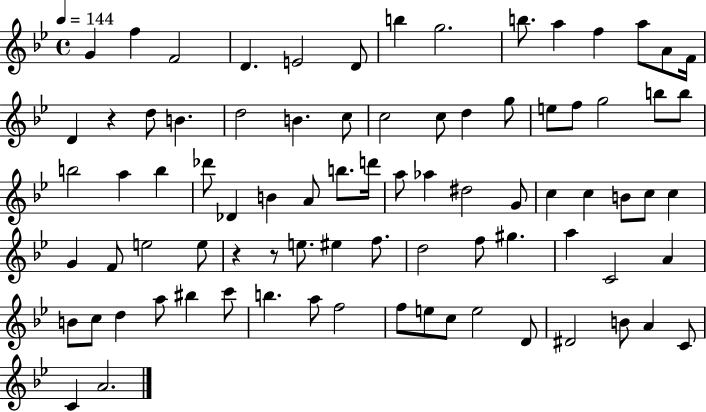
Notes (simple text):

G4/q F5/q F4/h D4/q. E4/h D4/e B5/q G5/h. B5/e. A5/q F5/q A5/e A4/e F4/s D4/q R/q D5/e B4/q. D5/h B4/q. C5/e C5/h C5/e D5/q G5/e E5/e F5/e G5/h B5/e B5/e B5/h A5/q B5/q Db6/e Db4/q B4/q A4/e B5/e. D6/s A5/e Ab5/q D#5/h G4/e C5/q C5/q B4/e C5/e C5/q G4/q F4/e E5/h E5/e R/q R/e E5/e. E#5/q F5/e. D5/h F5/e G#5/q. A5/q C4/h A4/q B4/e C5/e D5/q A5/e B#5/q C6/e B5/q. A5/e F5/h F5/e E5/e C5/e E5/h D4/e D#4/h B4/e A4/q C4/e C4/q A4/h.